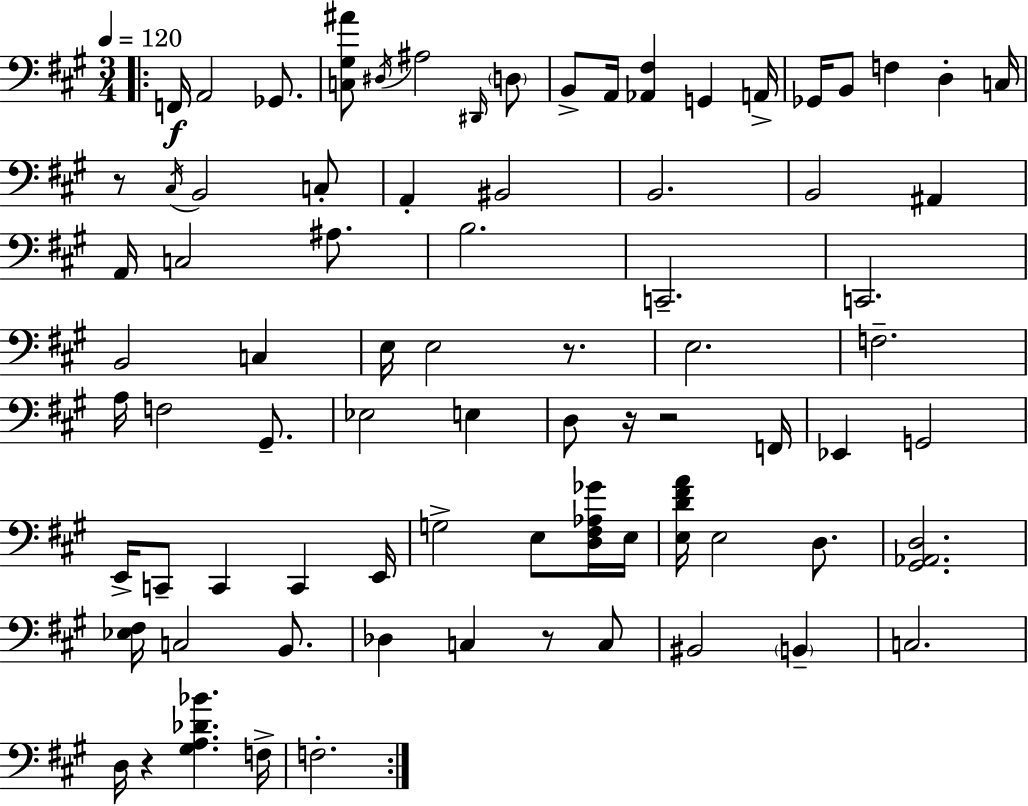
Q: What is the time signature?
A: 3/4